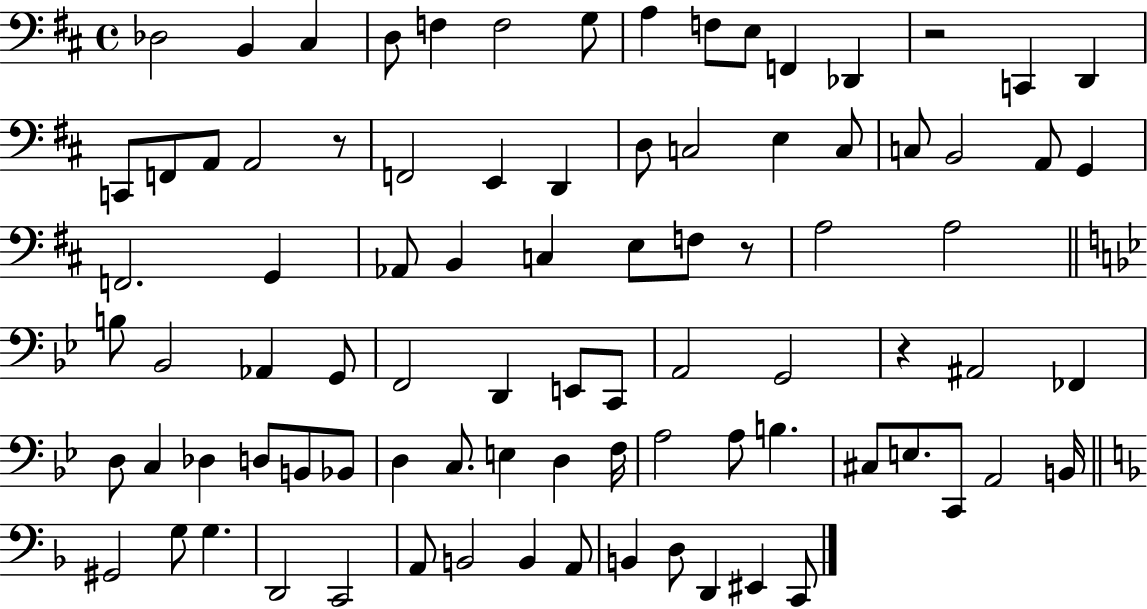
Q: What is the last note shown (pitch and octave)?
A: C2